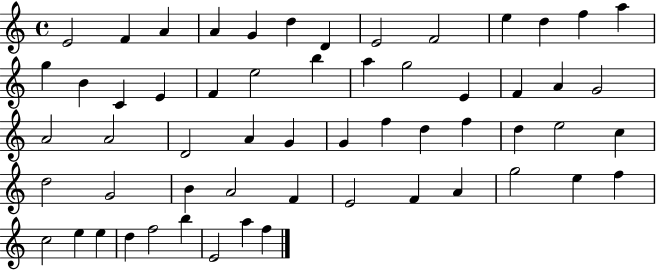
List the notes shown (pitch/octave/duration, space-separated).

E4/h F4/q A4/q A4/q G4/q D5/q D4/q E4/h F4/h E5/q D5/q F5/q A5/q G5/q B4/q C4/q E4/q F4/q E5/h B5/q A5/q G5/h E4/q F4/q A4/q G4/h A4/h A4/h D4/h A4/q G4/q G4/q F5/q D5/q F5/q D5/q E5/h C5/q D5/h G4/h B4/q A4/h F4/q E4/h F4/q A4/q G5/h E5/q F5/q C5/h E5/q E5/q D5/q F5/h B5/q E4/h A5/q F5/q